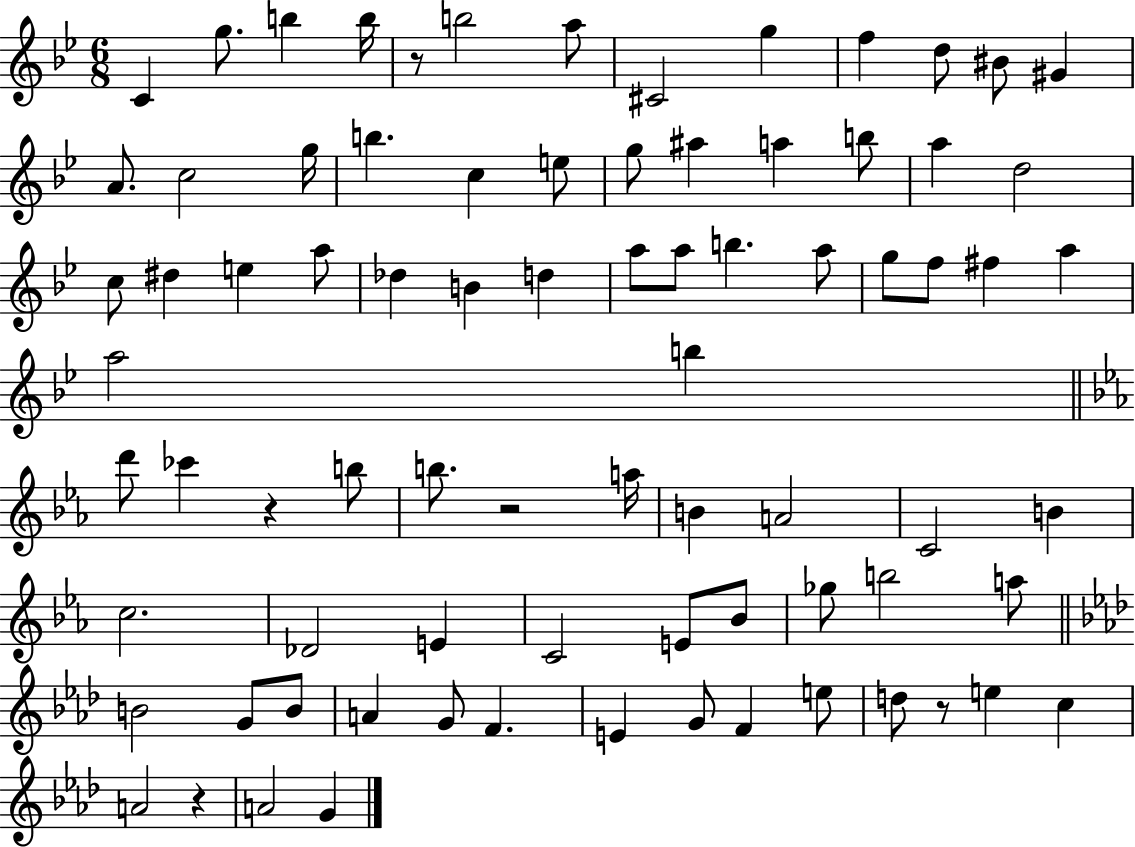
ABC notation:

X:1
T:
M:6/8
L:1/8
K:Bb
C2 g3/2 =b2 =b/2 | z =b4 a | ^C4 g2 | f2 d ^B ^G2 |
A3/2 c4 g/2 | =b3 c2 =e | g ^a2 =a2 =b | a2 d4 |
c ^d2 =e2 a | _d2 =B2 =d2 | a a =b3 a | g f ^f2 a2 |
a4 =b2 ||
K:Eb
d' _c'2 z2 =b | =b3/2 z4 =a/2 | =B2 =A4 | C4 =B2 |
c6 | _D4 =E2 | C4 =E B | _g =b4 =a ||
K:Ab
=B4 G =B | =A2 G F3 | =E2 G F2 =e | =d z =e2 c2 |
=A4 z2 | =A4 G2 |]